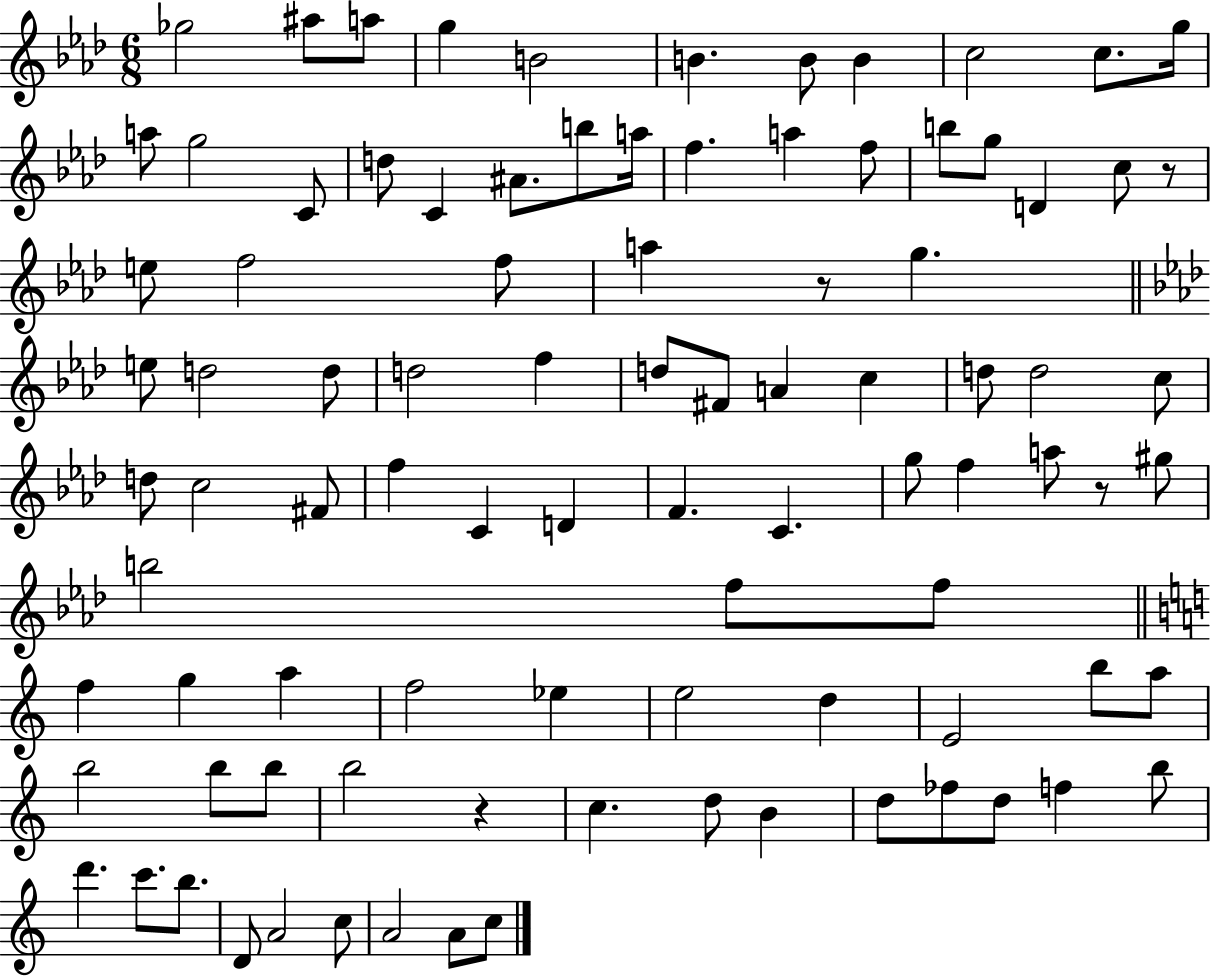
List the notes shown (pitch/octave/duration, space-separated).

Gb5/h A#5/e A5/e G5/q B4/h B4/q. B4/e B4/q C5/h C5/e. G5/s A5/e G5/h C4/e D5/e C4/q A#4/e. B5/e A5/s F5/q. A5/q F5/e B5/e G5/e D4/q C5/e R/e E5/e F5/h F5/e A5/q R/e G5/q. E5/e D5/h D5/e D5/h F5/q D5/e F#4/e A4/q C5/q D5/e D5/h C5/e D5/e C5/h F#4/e F5/q C4/q D4/q F4/q. C4/q. G5/e F5/q A5/e R/e G#5/e B5/h F5/e F5/e F5/q G5/q A5/q F5/h Eb5/q E5/h D5/q E4/h B5/e A5/e B5/h B5/e B5/e B5/h R/q C5/q. D5/e B4/q D5/e Fb5/e D5/e F5/q B5/e D6/q. C6/e. B5/e. D4/e A4/h C5/e A4/h A4/e C5/e